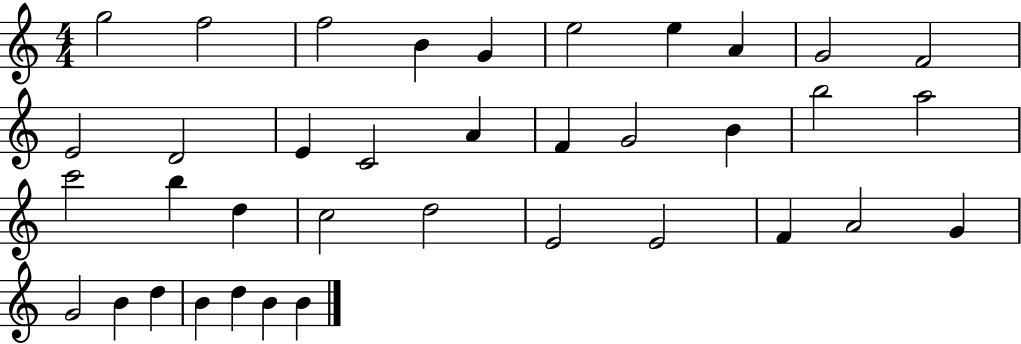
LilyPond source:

{
  \clef treble
  \numericTimeSignature
  \time 4/4
  \key c \major
  g''2 f''2 | f''2 b'4 g'4 | e''2 e''4 a'4 | g'2 f'2 | \break e'2 d'2 | e'4 c'2 a'4 | f'4 g'2 b'4 | b''2 a''2 | \break c'''2 b''4 d''4 | c''2 d''2 | e'2 e'2 | f'4 a'2 g'4 | \break g'2 b'4 d''4 | b'4 d''4 b'4 b'4 | \bar "|."
}